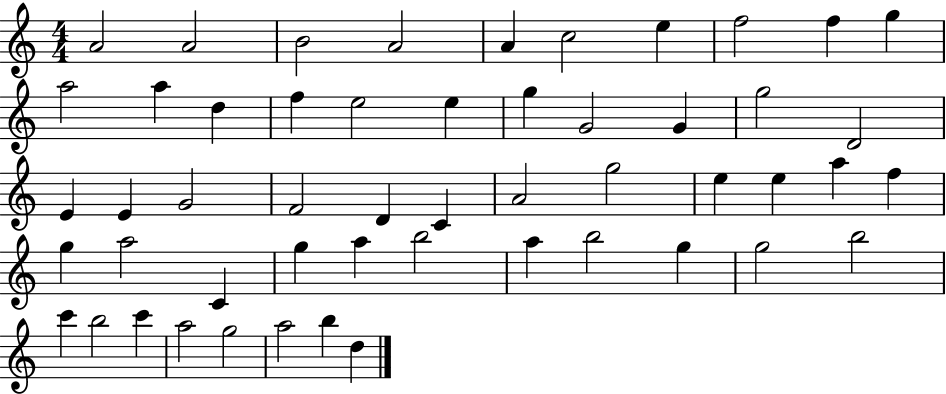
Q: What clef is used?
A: treble